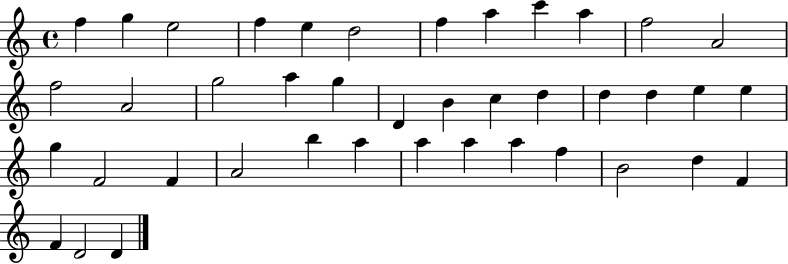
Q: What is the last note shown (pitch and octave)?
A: D4